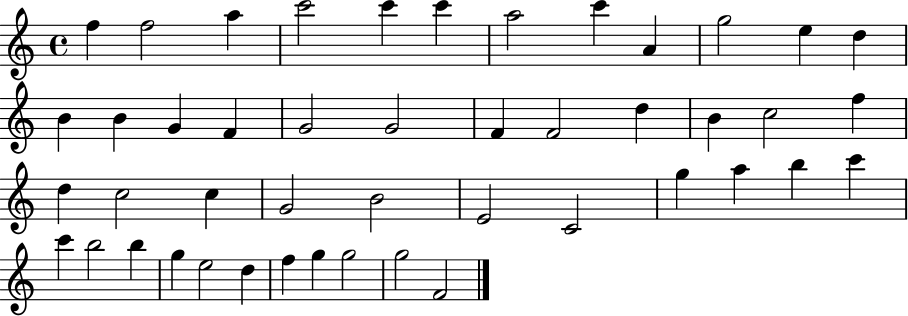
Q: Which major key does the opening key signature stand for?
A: C major